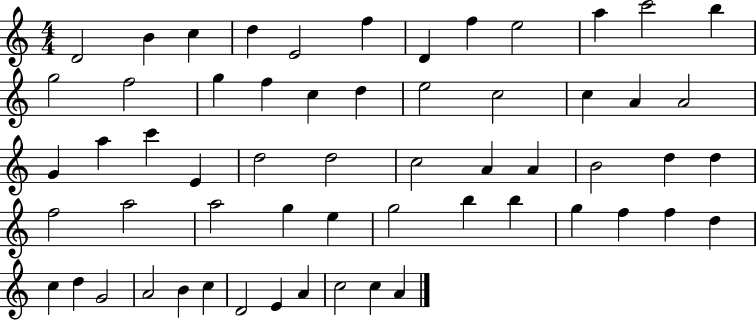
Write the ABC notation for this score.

X:1
T:
M:4/4
L:1/8
K:C
D4 B2 c2 | d2 E4 f2 | D2 f2 e4 | a2 c'4 b2 |
g4 f4 | g2 f2 c2 d2 | e4 c4 | c2 A2 A4 |
G2 a2 c'2 E2 | d4 d4 | c4 A2 A2 | B4 d2 d2 |
f4 a4 | a4 g2 e2 | g4 b2 b2 | g2 f2 f2 d2 |
c2 d2 G4 | A4 B2 c2 | D4 E2 A2 | c4 c2 A2 |]